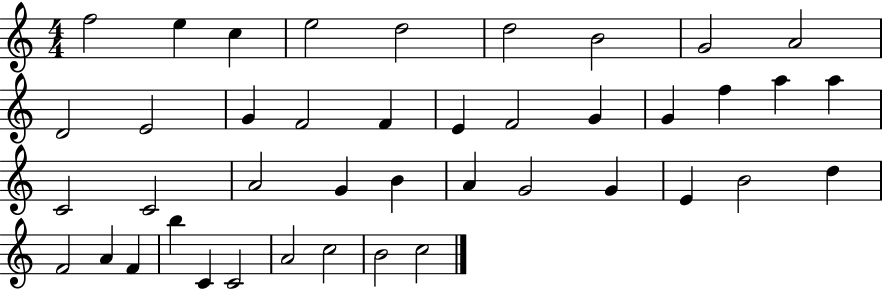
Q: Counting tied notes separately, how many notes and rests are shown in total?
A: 42